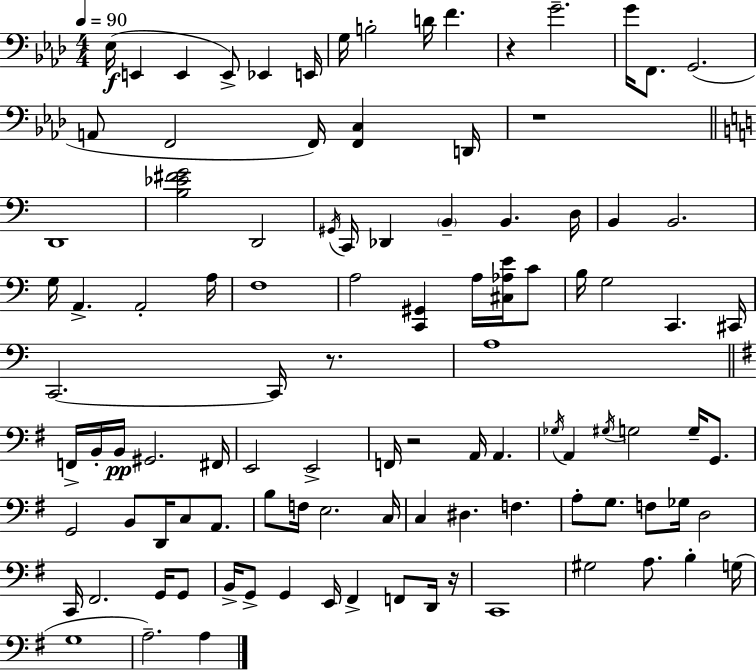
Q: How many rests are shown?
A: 5